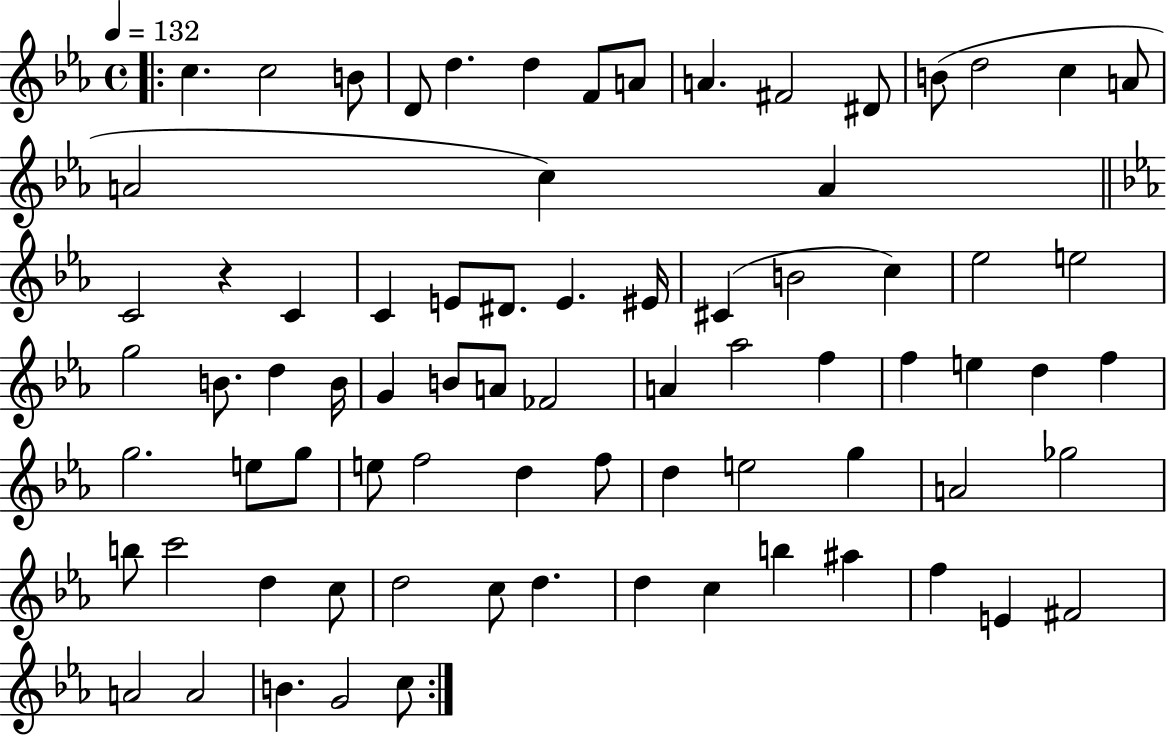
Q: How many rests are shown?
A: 1